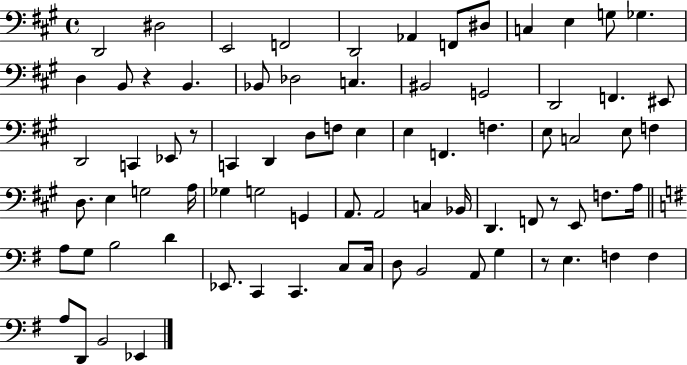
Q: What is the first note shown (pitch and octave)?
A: D2